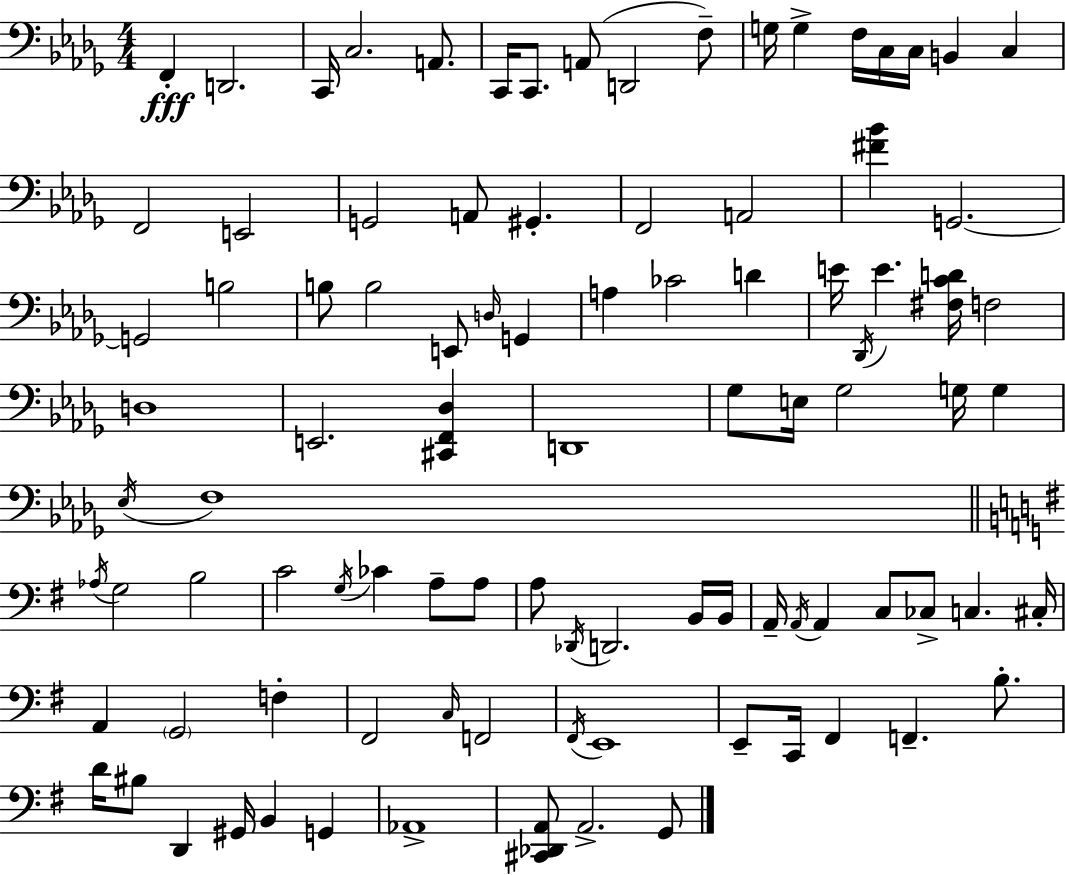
{
  \clef bass
  \numericTimeSignature
  \time 4/4
  \key bes \minor
  f,4-.\fff d,2. | c,16 c2. a,8. | c,16 c,8. a,8( d,2 f8--) | g16 g4-> f16 c16 c16 b,4 c4 | \break f,2 e,2 | g,2 a,8 gis,4.-. | f,2 a,2 | <fis' bes'>4 g,2.~ | \break g,2 b2 | b8 b2 e,8 \grace { d16 } g,4 | a4 ces'2 d'4 | e'16 \acciaccatura { des,16 } e'4. <fis c' d'>16 f2 | \break d1 | e,2. <cis, f, des>4 | d,1 | ges8 e16 ges2 g16 g4 | \break \acciaccatura { ees16 } f1 | \bar "||" \break \key g \major \acciaccatura { aes16 } g2 b2 | c'2 \acciaccatura { g16 } ces'4 a8-- a8 | a8 \acciaccatura { des,16 } d,2. b,16 b,16 | a,16-- \acciaccatura { a,16 } a,4 c8 ces8-> c4. cis16-. | \break a,4 \parenthesize g,2 f4-. | fis,2 \grace { c16 } f,2 | \acciaccatura { fis,16 } e,1 | e,8-- c,16 fis,4 f,4.-- b8.-. | \break d'16 bis8 d,4 gis,16 b,4 g,4 | aes,1-> | <cis, des, a,>8 a,2.-> g,8 | \bar "|."
}